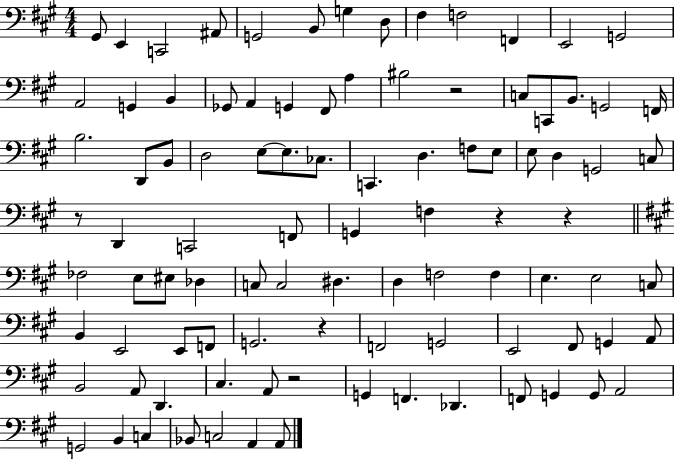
G#2/e E2/q C2/h A#2/e G2/h B2/e G3/q D3/e F#3/q F3/h F2/q E2/h G2/h A2/h G2/q B2/q Gb2/e A2/q G2/q F#2/e A3/q B#3/h R/h C3/e C2/e B2/e. G2/h F2/s B3/h. D2/e B2/e D3/h E3/e E3/e. Cb3/e. C2/q. D3/q. F3/e E3/e E3/e D3/q G2/h C3/e R/e D2/q C2/h F2/e G2/q F3/q R/q R/q Fb3/h E3/e E#3/e Db3/q C3/e C3/h D#3/q. D3/q F3/h F3/q E3/q. E3/h C3/e B2/q E2/h E2/e F2/e G2/h. R/q F2/h G2/h E2/h F#2/e G2/q A2/e B2/h A2/e D2/q. C#3/q. A2/e R/h G2/q F2/q. Db2/q. F2/e G2/q G2/e A2/h G2/h B2/q C3/q Bb2/e C3/h A2/q A2/e